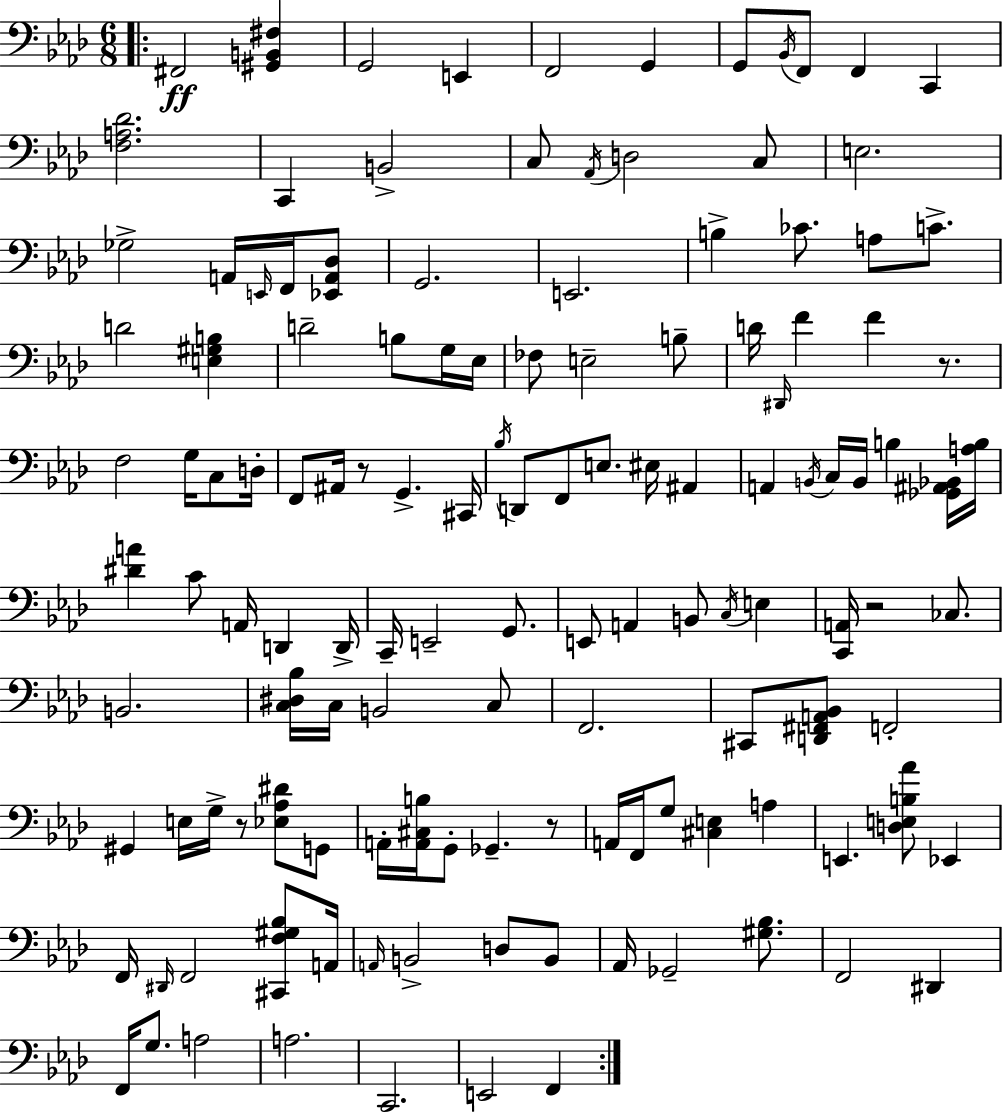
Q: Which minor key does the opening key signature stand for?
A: F minor